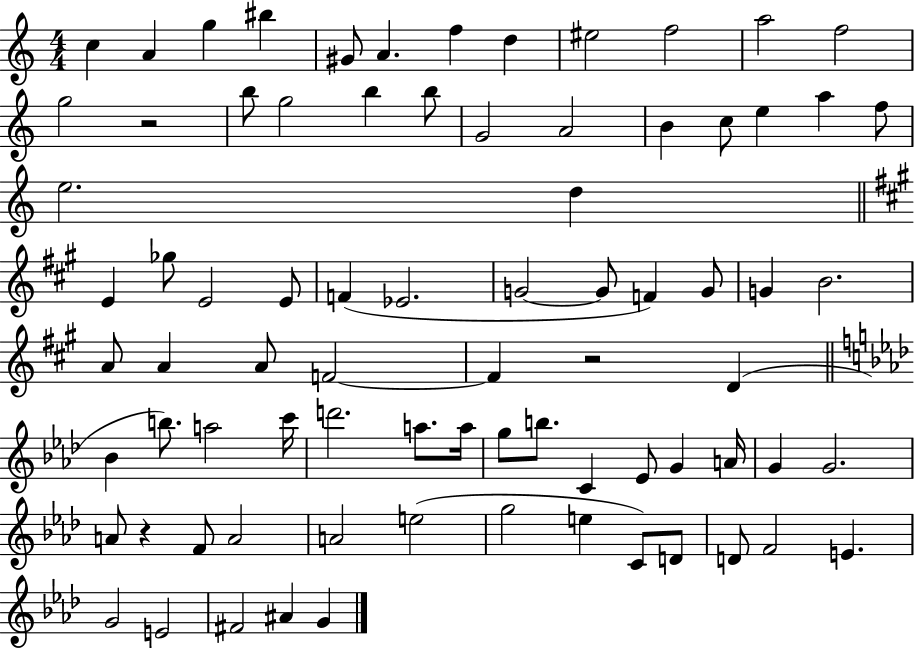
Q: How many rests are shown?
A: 3